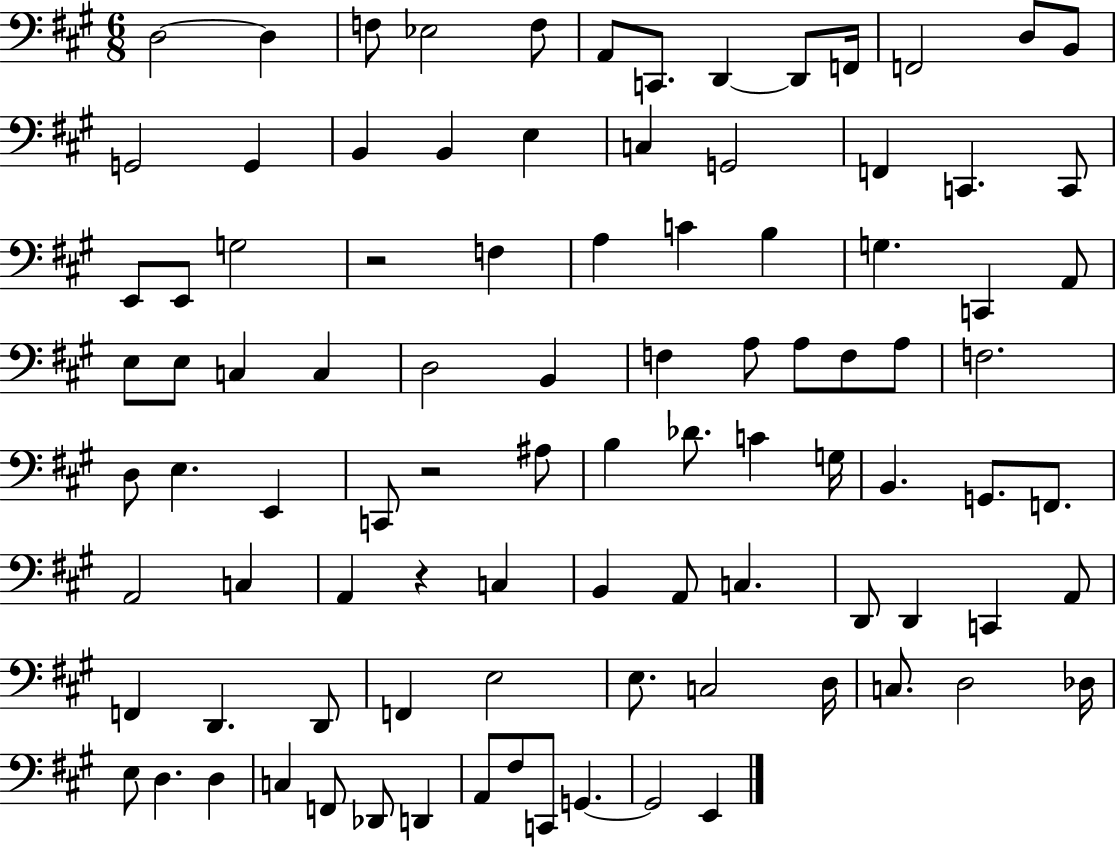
X:1
T:
M:6/8
L:1/8
K:A clef=bass
D,4- D,2 | =F, _E,4 =F, | A,, =C,,3/2 D,,2- D,, =F,,/2 | =F,,4 D, B,, |
=G,,4 =G,,2 | B,,2 B,,2 E,2 | =C,2 =G,,4 | =F,,2 =C,,3 =C,, |
E,, E,, =G,4 | z4 =F,2 | A,2 =C2 B,2 | =G,3 =C,,2 A,, |
E, E, =C,2 =C,2 | D,4 B,,2 | =F,2 A, A, =F, A, | =F,6 |
D, E,3 E,,2 | =C,, z4 ^A, | B,2 _D3/2 =C2 =G,/2 | B,,3 =G,,3/2 =F,,3/2 |
A,,4 =C,2 | A,,2 z2 =C,2 | B,,2 A,, =C,3 | D,, D,,2 =C,,2 A,, |
=F,,2 D,,3 D,, | =F,,2 E,4 | E,3/2 =C,4 D,/2 | =C,3/2 D,4 _D,/2 |
E, D,3 D,2 | =C,2 =F,, _D,, =D,,2 | A,, F, =C,, =G,,3- | =G,,4 E,,2 |]